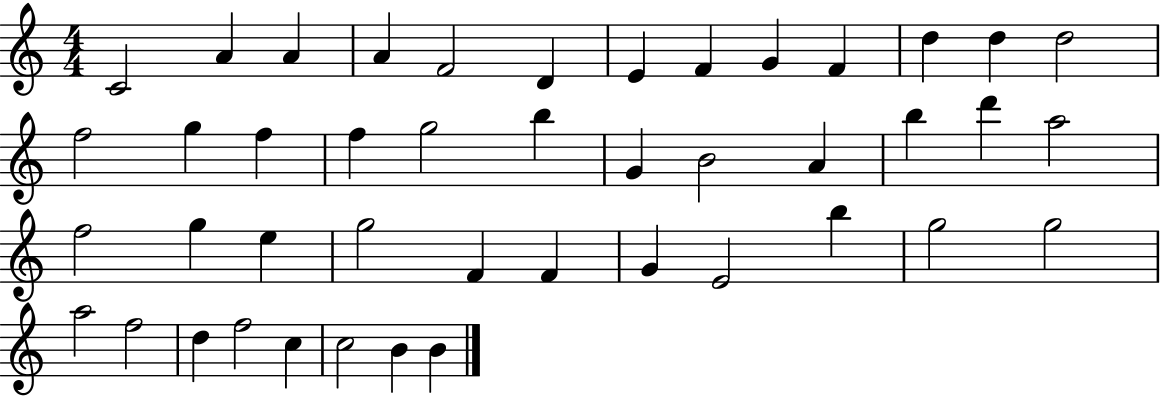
X:1
T:
M:4/4
L:1/8
K:C
C4 A2 A2 | A2 F4 D2 | E2 F2 G2 F2 | d2 d2 d4 |
f4 g2 f2 | f2 g4 b2 | G2 B4 A2 | b2 d'2 a4 |
f4 g2 e2 | g4 F2 F2 | G2 E4 b2 | g4 g4 |
a4 f4 | d2 f4 c2 | c4 B2 B2 |]